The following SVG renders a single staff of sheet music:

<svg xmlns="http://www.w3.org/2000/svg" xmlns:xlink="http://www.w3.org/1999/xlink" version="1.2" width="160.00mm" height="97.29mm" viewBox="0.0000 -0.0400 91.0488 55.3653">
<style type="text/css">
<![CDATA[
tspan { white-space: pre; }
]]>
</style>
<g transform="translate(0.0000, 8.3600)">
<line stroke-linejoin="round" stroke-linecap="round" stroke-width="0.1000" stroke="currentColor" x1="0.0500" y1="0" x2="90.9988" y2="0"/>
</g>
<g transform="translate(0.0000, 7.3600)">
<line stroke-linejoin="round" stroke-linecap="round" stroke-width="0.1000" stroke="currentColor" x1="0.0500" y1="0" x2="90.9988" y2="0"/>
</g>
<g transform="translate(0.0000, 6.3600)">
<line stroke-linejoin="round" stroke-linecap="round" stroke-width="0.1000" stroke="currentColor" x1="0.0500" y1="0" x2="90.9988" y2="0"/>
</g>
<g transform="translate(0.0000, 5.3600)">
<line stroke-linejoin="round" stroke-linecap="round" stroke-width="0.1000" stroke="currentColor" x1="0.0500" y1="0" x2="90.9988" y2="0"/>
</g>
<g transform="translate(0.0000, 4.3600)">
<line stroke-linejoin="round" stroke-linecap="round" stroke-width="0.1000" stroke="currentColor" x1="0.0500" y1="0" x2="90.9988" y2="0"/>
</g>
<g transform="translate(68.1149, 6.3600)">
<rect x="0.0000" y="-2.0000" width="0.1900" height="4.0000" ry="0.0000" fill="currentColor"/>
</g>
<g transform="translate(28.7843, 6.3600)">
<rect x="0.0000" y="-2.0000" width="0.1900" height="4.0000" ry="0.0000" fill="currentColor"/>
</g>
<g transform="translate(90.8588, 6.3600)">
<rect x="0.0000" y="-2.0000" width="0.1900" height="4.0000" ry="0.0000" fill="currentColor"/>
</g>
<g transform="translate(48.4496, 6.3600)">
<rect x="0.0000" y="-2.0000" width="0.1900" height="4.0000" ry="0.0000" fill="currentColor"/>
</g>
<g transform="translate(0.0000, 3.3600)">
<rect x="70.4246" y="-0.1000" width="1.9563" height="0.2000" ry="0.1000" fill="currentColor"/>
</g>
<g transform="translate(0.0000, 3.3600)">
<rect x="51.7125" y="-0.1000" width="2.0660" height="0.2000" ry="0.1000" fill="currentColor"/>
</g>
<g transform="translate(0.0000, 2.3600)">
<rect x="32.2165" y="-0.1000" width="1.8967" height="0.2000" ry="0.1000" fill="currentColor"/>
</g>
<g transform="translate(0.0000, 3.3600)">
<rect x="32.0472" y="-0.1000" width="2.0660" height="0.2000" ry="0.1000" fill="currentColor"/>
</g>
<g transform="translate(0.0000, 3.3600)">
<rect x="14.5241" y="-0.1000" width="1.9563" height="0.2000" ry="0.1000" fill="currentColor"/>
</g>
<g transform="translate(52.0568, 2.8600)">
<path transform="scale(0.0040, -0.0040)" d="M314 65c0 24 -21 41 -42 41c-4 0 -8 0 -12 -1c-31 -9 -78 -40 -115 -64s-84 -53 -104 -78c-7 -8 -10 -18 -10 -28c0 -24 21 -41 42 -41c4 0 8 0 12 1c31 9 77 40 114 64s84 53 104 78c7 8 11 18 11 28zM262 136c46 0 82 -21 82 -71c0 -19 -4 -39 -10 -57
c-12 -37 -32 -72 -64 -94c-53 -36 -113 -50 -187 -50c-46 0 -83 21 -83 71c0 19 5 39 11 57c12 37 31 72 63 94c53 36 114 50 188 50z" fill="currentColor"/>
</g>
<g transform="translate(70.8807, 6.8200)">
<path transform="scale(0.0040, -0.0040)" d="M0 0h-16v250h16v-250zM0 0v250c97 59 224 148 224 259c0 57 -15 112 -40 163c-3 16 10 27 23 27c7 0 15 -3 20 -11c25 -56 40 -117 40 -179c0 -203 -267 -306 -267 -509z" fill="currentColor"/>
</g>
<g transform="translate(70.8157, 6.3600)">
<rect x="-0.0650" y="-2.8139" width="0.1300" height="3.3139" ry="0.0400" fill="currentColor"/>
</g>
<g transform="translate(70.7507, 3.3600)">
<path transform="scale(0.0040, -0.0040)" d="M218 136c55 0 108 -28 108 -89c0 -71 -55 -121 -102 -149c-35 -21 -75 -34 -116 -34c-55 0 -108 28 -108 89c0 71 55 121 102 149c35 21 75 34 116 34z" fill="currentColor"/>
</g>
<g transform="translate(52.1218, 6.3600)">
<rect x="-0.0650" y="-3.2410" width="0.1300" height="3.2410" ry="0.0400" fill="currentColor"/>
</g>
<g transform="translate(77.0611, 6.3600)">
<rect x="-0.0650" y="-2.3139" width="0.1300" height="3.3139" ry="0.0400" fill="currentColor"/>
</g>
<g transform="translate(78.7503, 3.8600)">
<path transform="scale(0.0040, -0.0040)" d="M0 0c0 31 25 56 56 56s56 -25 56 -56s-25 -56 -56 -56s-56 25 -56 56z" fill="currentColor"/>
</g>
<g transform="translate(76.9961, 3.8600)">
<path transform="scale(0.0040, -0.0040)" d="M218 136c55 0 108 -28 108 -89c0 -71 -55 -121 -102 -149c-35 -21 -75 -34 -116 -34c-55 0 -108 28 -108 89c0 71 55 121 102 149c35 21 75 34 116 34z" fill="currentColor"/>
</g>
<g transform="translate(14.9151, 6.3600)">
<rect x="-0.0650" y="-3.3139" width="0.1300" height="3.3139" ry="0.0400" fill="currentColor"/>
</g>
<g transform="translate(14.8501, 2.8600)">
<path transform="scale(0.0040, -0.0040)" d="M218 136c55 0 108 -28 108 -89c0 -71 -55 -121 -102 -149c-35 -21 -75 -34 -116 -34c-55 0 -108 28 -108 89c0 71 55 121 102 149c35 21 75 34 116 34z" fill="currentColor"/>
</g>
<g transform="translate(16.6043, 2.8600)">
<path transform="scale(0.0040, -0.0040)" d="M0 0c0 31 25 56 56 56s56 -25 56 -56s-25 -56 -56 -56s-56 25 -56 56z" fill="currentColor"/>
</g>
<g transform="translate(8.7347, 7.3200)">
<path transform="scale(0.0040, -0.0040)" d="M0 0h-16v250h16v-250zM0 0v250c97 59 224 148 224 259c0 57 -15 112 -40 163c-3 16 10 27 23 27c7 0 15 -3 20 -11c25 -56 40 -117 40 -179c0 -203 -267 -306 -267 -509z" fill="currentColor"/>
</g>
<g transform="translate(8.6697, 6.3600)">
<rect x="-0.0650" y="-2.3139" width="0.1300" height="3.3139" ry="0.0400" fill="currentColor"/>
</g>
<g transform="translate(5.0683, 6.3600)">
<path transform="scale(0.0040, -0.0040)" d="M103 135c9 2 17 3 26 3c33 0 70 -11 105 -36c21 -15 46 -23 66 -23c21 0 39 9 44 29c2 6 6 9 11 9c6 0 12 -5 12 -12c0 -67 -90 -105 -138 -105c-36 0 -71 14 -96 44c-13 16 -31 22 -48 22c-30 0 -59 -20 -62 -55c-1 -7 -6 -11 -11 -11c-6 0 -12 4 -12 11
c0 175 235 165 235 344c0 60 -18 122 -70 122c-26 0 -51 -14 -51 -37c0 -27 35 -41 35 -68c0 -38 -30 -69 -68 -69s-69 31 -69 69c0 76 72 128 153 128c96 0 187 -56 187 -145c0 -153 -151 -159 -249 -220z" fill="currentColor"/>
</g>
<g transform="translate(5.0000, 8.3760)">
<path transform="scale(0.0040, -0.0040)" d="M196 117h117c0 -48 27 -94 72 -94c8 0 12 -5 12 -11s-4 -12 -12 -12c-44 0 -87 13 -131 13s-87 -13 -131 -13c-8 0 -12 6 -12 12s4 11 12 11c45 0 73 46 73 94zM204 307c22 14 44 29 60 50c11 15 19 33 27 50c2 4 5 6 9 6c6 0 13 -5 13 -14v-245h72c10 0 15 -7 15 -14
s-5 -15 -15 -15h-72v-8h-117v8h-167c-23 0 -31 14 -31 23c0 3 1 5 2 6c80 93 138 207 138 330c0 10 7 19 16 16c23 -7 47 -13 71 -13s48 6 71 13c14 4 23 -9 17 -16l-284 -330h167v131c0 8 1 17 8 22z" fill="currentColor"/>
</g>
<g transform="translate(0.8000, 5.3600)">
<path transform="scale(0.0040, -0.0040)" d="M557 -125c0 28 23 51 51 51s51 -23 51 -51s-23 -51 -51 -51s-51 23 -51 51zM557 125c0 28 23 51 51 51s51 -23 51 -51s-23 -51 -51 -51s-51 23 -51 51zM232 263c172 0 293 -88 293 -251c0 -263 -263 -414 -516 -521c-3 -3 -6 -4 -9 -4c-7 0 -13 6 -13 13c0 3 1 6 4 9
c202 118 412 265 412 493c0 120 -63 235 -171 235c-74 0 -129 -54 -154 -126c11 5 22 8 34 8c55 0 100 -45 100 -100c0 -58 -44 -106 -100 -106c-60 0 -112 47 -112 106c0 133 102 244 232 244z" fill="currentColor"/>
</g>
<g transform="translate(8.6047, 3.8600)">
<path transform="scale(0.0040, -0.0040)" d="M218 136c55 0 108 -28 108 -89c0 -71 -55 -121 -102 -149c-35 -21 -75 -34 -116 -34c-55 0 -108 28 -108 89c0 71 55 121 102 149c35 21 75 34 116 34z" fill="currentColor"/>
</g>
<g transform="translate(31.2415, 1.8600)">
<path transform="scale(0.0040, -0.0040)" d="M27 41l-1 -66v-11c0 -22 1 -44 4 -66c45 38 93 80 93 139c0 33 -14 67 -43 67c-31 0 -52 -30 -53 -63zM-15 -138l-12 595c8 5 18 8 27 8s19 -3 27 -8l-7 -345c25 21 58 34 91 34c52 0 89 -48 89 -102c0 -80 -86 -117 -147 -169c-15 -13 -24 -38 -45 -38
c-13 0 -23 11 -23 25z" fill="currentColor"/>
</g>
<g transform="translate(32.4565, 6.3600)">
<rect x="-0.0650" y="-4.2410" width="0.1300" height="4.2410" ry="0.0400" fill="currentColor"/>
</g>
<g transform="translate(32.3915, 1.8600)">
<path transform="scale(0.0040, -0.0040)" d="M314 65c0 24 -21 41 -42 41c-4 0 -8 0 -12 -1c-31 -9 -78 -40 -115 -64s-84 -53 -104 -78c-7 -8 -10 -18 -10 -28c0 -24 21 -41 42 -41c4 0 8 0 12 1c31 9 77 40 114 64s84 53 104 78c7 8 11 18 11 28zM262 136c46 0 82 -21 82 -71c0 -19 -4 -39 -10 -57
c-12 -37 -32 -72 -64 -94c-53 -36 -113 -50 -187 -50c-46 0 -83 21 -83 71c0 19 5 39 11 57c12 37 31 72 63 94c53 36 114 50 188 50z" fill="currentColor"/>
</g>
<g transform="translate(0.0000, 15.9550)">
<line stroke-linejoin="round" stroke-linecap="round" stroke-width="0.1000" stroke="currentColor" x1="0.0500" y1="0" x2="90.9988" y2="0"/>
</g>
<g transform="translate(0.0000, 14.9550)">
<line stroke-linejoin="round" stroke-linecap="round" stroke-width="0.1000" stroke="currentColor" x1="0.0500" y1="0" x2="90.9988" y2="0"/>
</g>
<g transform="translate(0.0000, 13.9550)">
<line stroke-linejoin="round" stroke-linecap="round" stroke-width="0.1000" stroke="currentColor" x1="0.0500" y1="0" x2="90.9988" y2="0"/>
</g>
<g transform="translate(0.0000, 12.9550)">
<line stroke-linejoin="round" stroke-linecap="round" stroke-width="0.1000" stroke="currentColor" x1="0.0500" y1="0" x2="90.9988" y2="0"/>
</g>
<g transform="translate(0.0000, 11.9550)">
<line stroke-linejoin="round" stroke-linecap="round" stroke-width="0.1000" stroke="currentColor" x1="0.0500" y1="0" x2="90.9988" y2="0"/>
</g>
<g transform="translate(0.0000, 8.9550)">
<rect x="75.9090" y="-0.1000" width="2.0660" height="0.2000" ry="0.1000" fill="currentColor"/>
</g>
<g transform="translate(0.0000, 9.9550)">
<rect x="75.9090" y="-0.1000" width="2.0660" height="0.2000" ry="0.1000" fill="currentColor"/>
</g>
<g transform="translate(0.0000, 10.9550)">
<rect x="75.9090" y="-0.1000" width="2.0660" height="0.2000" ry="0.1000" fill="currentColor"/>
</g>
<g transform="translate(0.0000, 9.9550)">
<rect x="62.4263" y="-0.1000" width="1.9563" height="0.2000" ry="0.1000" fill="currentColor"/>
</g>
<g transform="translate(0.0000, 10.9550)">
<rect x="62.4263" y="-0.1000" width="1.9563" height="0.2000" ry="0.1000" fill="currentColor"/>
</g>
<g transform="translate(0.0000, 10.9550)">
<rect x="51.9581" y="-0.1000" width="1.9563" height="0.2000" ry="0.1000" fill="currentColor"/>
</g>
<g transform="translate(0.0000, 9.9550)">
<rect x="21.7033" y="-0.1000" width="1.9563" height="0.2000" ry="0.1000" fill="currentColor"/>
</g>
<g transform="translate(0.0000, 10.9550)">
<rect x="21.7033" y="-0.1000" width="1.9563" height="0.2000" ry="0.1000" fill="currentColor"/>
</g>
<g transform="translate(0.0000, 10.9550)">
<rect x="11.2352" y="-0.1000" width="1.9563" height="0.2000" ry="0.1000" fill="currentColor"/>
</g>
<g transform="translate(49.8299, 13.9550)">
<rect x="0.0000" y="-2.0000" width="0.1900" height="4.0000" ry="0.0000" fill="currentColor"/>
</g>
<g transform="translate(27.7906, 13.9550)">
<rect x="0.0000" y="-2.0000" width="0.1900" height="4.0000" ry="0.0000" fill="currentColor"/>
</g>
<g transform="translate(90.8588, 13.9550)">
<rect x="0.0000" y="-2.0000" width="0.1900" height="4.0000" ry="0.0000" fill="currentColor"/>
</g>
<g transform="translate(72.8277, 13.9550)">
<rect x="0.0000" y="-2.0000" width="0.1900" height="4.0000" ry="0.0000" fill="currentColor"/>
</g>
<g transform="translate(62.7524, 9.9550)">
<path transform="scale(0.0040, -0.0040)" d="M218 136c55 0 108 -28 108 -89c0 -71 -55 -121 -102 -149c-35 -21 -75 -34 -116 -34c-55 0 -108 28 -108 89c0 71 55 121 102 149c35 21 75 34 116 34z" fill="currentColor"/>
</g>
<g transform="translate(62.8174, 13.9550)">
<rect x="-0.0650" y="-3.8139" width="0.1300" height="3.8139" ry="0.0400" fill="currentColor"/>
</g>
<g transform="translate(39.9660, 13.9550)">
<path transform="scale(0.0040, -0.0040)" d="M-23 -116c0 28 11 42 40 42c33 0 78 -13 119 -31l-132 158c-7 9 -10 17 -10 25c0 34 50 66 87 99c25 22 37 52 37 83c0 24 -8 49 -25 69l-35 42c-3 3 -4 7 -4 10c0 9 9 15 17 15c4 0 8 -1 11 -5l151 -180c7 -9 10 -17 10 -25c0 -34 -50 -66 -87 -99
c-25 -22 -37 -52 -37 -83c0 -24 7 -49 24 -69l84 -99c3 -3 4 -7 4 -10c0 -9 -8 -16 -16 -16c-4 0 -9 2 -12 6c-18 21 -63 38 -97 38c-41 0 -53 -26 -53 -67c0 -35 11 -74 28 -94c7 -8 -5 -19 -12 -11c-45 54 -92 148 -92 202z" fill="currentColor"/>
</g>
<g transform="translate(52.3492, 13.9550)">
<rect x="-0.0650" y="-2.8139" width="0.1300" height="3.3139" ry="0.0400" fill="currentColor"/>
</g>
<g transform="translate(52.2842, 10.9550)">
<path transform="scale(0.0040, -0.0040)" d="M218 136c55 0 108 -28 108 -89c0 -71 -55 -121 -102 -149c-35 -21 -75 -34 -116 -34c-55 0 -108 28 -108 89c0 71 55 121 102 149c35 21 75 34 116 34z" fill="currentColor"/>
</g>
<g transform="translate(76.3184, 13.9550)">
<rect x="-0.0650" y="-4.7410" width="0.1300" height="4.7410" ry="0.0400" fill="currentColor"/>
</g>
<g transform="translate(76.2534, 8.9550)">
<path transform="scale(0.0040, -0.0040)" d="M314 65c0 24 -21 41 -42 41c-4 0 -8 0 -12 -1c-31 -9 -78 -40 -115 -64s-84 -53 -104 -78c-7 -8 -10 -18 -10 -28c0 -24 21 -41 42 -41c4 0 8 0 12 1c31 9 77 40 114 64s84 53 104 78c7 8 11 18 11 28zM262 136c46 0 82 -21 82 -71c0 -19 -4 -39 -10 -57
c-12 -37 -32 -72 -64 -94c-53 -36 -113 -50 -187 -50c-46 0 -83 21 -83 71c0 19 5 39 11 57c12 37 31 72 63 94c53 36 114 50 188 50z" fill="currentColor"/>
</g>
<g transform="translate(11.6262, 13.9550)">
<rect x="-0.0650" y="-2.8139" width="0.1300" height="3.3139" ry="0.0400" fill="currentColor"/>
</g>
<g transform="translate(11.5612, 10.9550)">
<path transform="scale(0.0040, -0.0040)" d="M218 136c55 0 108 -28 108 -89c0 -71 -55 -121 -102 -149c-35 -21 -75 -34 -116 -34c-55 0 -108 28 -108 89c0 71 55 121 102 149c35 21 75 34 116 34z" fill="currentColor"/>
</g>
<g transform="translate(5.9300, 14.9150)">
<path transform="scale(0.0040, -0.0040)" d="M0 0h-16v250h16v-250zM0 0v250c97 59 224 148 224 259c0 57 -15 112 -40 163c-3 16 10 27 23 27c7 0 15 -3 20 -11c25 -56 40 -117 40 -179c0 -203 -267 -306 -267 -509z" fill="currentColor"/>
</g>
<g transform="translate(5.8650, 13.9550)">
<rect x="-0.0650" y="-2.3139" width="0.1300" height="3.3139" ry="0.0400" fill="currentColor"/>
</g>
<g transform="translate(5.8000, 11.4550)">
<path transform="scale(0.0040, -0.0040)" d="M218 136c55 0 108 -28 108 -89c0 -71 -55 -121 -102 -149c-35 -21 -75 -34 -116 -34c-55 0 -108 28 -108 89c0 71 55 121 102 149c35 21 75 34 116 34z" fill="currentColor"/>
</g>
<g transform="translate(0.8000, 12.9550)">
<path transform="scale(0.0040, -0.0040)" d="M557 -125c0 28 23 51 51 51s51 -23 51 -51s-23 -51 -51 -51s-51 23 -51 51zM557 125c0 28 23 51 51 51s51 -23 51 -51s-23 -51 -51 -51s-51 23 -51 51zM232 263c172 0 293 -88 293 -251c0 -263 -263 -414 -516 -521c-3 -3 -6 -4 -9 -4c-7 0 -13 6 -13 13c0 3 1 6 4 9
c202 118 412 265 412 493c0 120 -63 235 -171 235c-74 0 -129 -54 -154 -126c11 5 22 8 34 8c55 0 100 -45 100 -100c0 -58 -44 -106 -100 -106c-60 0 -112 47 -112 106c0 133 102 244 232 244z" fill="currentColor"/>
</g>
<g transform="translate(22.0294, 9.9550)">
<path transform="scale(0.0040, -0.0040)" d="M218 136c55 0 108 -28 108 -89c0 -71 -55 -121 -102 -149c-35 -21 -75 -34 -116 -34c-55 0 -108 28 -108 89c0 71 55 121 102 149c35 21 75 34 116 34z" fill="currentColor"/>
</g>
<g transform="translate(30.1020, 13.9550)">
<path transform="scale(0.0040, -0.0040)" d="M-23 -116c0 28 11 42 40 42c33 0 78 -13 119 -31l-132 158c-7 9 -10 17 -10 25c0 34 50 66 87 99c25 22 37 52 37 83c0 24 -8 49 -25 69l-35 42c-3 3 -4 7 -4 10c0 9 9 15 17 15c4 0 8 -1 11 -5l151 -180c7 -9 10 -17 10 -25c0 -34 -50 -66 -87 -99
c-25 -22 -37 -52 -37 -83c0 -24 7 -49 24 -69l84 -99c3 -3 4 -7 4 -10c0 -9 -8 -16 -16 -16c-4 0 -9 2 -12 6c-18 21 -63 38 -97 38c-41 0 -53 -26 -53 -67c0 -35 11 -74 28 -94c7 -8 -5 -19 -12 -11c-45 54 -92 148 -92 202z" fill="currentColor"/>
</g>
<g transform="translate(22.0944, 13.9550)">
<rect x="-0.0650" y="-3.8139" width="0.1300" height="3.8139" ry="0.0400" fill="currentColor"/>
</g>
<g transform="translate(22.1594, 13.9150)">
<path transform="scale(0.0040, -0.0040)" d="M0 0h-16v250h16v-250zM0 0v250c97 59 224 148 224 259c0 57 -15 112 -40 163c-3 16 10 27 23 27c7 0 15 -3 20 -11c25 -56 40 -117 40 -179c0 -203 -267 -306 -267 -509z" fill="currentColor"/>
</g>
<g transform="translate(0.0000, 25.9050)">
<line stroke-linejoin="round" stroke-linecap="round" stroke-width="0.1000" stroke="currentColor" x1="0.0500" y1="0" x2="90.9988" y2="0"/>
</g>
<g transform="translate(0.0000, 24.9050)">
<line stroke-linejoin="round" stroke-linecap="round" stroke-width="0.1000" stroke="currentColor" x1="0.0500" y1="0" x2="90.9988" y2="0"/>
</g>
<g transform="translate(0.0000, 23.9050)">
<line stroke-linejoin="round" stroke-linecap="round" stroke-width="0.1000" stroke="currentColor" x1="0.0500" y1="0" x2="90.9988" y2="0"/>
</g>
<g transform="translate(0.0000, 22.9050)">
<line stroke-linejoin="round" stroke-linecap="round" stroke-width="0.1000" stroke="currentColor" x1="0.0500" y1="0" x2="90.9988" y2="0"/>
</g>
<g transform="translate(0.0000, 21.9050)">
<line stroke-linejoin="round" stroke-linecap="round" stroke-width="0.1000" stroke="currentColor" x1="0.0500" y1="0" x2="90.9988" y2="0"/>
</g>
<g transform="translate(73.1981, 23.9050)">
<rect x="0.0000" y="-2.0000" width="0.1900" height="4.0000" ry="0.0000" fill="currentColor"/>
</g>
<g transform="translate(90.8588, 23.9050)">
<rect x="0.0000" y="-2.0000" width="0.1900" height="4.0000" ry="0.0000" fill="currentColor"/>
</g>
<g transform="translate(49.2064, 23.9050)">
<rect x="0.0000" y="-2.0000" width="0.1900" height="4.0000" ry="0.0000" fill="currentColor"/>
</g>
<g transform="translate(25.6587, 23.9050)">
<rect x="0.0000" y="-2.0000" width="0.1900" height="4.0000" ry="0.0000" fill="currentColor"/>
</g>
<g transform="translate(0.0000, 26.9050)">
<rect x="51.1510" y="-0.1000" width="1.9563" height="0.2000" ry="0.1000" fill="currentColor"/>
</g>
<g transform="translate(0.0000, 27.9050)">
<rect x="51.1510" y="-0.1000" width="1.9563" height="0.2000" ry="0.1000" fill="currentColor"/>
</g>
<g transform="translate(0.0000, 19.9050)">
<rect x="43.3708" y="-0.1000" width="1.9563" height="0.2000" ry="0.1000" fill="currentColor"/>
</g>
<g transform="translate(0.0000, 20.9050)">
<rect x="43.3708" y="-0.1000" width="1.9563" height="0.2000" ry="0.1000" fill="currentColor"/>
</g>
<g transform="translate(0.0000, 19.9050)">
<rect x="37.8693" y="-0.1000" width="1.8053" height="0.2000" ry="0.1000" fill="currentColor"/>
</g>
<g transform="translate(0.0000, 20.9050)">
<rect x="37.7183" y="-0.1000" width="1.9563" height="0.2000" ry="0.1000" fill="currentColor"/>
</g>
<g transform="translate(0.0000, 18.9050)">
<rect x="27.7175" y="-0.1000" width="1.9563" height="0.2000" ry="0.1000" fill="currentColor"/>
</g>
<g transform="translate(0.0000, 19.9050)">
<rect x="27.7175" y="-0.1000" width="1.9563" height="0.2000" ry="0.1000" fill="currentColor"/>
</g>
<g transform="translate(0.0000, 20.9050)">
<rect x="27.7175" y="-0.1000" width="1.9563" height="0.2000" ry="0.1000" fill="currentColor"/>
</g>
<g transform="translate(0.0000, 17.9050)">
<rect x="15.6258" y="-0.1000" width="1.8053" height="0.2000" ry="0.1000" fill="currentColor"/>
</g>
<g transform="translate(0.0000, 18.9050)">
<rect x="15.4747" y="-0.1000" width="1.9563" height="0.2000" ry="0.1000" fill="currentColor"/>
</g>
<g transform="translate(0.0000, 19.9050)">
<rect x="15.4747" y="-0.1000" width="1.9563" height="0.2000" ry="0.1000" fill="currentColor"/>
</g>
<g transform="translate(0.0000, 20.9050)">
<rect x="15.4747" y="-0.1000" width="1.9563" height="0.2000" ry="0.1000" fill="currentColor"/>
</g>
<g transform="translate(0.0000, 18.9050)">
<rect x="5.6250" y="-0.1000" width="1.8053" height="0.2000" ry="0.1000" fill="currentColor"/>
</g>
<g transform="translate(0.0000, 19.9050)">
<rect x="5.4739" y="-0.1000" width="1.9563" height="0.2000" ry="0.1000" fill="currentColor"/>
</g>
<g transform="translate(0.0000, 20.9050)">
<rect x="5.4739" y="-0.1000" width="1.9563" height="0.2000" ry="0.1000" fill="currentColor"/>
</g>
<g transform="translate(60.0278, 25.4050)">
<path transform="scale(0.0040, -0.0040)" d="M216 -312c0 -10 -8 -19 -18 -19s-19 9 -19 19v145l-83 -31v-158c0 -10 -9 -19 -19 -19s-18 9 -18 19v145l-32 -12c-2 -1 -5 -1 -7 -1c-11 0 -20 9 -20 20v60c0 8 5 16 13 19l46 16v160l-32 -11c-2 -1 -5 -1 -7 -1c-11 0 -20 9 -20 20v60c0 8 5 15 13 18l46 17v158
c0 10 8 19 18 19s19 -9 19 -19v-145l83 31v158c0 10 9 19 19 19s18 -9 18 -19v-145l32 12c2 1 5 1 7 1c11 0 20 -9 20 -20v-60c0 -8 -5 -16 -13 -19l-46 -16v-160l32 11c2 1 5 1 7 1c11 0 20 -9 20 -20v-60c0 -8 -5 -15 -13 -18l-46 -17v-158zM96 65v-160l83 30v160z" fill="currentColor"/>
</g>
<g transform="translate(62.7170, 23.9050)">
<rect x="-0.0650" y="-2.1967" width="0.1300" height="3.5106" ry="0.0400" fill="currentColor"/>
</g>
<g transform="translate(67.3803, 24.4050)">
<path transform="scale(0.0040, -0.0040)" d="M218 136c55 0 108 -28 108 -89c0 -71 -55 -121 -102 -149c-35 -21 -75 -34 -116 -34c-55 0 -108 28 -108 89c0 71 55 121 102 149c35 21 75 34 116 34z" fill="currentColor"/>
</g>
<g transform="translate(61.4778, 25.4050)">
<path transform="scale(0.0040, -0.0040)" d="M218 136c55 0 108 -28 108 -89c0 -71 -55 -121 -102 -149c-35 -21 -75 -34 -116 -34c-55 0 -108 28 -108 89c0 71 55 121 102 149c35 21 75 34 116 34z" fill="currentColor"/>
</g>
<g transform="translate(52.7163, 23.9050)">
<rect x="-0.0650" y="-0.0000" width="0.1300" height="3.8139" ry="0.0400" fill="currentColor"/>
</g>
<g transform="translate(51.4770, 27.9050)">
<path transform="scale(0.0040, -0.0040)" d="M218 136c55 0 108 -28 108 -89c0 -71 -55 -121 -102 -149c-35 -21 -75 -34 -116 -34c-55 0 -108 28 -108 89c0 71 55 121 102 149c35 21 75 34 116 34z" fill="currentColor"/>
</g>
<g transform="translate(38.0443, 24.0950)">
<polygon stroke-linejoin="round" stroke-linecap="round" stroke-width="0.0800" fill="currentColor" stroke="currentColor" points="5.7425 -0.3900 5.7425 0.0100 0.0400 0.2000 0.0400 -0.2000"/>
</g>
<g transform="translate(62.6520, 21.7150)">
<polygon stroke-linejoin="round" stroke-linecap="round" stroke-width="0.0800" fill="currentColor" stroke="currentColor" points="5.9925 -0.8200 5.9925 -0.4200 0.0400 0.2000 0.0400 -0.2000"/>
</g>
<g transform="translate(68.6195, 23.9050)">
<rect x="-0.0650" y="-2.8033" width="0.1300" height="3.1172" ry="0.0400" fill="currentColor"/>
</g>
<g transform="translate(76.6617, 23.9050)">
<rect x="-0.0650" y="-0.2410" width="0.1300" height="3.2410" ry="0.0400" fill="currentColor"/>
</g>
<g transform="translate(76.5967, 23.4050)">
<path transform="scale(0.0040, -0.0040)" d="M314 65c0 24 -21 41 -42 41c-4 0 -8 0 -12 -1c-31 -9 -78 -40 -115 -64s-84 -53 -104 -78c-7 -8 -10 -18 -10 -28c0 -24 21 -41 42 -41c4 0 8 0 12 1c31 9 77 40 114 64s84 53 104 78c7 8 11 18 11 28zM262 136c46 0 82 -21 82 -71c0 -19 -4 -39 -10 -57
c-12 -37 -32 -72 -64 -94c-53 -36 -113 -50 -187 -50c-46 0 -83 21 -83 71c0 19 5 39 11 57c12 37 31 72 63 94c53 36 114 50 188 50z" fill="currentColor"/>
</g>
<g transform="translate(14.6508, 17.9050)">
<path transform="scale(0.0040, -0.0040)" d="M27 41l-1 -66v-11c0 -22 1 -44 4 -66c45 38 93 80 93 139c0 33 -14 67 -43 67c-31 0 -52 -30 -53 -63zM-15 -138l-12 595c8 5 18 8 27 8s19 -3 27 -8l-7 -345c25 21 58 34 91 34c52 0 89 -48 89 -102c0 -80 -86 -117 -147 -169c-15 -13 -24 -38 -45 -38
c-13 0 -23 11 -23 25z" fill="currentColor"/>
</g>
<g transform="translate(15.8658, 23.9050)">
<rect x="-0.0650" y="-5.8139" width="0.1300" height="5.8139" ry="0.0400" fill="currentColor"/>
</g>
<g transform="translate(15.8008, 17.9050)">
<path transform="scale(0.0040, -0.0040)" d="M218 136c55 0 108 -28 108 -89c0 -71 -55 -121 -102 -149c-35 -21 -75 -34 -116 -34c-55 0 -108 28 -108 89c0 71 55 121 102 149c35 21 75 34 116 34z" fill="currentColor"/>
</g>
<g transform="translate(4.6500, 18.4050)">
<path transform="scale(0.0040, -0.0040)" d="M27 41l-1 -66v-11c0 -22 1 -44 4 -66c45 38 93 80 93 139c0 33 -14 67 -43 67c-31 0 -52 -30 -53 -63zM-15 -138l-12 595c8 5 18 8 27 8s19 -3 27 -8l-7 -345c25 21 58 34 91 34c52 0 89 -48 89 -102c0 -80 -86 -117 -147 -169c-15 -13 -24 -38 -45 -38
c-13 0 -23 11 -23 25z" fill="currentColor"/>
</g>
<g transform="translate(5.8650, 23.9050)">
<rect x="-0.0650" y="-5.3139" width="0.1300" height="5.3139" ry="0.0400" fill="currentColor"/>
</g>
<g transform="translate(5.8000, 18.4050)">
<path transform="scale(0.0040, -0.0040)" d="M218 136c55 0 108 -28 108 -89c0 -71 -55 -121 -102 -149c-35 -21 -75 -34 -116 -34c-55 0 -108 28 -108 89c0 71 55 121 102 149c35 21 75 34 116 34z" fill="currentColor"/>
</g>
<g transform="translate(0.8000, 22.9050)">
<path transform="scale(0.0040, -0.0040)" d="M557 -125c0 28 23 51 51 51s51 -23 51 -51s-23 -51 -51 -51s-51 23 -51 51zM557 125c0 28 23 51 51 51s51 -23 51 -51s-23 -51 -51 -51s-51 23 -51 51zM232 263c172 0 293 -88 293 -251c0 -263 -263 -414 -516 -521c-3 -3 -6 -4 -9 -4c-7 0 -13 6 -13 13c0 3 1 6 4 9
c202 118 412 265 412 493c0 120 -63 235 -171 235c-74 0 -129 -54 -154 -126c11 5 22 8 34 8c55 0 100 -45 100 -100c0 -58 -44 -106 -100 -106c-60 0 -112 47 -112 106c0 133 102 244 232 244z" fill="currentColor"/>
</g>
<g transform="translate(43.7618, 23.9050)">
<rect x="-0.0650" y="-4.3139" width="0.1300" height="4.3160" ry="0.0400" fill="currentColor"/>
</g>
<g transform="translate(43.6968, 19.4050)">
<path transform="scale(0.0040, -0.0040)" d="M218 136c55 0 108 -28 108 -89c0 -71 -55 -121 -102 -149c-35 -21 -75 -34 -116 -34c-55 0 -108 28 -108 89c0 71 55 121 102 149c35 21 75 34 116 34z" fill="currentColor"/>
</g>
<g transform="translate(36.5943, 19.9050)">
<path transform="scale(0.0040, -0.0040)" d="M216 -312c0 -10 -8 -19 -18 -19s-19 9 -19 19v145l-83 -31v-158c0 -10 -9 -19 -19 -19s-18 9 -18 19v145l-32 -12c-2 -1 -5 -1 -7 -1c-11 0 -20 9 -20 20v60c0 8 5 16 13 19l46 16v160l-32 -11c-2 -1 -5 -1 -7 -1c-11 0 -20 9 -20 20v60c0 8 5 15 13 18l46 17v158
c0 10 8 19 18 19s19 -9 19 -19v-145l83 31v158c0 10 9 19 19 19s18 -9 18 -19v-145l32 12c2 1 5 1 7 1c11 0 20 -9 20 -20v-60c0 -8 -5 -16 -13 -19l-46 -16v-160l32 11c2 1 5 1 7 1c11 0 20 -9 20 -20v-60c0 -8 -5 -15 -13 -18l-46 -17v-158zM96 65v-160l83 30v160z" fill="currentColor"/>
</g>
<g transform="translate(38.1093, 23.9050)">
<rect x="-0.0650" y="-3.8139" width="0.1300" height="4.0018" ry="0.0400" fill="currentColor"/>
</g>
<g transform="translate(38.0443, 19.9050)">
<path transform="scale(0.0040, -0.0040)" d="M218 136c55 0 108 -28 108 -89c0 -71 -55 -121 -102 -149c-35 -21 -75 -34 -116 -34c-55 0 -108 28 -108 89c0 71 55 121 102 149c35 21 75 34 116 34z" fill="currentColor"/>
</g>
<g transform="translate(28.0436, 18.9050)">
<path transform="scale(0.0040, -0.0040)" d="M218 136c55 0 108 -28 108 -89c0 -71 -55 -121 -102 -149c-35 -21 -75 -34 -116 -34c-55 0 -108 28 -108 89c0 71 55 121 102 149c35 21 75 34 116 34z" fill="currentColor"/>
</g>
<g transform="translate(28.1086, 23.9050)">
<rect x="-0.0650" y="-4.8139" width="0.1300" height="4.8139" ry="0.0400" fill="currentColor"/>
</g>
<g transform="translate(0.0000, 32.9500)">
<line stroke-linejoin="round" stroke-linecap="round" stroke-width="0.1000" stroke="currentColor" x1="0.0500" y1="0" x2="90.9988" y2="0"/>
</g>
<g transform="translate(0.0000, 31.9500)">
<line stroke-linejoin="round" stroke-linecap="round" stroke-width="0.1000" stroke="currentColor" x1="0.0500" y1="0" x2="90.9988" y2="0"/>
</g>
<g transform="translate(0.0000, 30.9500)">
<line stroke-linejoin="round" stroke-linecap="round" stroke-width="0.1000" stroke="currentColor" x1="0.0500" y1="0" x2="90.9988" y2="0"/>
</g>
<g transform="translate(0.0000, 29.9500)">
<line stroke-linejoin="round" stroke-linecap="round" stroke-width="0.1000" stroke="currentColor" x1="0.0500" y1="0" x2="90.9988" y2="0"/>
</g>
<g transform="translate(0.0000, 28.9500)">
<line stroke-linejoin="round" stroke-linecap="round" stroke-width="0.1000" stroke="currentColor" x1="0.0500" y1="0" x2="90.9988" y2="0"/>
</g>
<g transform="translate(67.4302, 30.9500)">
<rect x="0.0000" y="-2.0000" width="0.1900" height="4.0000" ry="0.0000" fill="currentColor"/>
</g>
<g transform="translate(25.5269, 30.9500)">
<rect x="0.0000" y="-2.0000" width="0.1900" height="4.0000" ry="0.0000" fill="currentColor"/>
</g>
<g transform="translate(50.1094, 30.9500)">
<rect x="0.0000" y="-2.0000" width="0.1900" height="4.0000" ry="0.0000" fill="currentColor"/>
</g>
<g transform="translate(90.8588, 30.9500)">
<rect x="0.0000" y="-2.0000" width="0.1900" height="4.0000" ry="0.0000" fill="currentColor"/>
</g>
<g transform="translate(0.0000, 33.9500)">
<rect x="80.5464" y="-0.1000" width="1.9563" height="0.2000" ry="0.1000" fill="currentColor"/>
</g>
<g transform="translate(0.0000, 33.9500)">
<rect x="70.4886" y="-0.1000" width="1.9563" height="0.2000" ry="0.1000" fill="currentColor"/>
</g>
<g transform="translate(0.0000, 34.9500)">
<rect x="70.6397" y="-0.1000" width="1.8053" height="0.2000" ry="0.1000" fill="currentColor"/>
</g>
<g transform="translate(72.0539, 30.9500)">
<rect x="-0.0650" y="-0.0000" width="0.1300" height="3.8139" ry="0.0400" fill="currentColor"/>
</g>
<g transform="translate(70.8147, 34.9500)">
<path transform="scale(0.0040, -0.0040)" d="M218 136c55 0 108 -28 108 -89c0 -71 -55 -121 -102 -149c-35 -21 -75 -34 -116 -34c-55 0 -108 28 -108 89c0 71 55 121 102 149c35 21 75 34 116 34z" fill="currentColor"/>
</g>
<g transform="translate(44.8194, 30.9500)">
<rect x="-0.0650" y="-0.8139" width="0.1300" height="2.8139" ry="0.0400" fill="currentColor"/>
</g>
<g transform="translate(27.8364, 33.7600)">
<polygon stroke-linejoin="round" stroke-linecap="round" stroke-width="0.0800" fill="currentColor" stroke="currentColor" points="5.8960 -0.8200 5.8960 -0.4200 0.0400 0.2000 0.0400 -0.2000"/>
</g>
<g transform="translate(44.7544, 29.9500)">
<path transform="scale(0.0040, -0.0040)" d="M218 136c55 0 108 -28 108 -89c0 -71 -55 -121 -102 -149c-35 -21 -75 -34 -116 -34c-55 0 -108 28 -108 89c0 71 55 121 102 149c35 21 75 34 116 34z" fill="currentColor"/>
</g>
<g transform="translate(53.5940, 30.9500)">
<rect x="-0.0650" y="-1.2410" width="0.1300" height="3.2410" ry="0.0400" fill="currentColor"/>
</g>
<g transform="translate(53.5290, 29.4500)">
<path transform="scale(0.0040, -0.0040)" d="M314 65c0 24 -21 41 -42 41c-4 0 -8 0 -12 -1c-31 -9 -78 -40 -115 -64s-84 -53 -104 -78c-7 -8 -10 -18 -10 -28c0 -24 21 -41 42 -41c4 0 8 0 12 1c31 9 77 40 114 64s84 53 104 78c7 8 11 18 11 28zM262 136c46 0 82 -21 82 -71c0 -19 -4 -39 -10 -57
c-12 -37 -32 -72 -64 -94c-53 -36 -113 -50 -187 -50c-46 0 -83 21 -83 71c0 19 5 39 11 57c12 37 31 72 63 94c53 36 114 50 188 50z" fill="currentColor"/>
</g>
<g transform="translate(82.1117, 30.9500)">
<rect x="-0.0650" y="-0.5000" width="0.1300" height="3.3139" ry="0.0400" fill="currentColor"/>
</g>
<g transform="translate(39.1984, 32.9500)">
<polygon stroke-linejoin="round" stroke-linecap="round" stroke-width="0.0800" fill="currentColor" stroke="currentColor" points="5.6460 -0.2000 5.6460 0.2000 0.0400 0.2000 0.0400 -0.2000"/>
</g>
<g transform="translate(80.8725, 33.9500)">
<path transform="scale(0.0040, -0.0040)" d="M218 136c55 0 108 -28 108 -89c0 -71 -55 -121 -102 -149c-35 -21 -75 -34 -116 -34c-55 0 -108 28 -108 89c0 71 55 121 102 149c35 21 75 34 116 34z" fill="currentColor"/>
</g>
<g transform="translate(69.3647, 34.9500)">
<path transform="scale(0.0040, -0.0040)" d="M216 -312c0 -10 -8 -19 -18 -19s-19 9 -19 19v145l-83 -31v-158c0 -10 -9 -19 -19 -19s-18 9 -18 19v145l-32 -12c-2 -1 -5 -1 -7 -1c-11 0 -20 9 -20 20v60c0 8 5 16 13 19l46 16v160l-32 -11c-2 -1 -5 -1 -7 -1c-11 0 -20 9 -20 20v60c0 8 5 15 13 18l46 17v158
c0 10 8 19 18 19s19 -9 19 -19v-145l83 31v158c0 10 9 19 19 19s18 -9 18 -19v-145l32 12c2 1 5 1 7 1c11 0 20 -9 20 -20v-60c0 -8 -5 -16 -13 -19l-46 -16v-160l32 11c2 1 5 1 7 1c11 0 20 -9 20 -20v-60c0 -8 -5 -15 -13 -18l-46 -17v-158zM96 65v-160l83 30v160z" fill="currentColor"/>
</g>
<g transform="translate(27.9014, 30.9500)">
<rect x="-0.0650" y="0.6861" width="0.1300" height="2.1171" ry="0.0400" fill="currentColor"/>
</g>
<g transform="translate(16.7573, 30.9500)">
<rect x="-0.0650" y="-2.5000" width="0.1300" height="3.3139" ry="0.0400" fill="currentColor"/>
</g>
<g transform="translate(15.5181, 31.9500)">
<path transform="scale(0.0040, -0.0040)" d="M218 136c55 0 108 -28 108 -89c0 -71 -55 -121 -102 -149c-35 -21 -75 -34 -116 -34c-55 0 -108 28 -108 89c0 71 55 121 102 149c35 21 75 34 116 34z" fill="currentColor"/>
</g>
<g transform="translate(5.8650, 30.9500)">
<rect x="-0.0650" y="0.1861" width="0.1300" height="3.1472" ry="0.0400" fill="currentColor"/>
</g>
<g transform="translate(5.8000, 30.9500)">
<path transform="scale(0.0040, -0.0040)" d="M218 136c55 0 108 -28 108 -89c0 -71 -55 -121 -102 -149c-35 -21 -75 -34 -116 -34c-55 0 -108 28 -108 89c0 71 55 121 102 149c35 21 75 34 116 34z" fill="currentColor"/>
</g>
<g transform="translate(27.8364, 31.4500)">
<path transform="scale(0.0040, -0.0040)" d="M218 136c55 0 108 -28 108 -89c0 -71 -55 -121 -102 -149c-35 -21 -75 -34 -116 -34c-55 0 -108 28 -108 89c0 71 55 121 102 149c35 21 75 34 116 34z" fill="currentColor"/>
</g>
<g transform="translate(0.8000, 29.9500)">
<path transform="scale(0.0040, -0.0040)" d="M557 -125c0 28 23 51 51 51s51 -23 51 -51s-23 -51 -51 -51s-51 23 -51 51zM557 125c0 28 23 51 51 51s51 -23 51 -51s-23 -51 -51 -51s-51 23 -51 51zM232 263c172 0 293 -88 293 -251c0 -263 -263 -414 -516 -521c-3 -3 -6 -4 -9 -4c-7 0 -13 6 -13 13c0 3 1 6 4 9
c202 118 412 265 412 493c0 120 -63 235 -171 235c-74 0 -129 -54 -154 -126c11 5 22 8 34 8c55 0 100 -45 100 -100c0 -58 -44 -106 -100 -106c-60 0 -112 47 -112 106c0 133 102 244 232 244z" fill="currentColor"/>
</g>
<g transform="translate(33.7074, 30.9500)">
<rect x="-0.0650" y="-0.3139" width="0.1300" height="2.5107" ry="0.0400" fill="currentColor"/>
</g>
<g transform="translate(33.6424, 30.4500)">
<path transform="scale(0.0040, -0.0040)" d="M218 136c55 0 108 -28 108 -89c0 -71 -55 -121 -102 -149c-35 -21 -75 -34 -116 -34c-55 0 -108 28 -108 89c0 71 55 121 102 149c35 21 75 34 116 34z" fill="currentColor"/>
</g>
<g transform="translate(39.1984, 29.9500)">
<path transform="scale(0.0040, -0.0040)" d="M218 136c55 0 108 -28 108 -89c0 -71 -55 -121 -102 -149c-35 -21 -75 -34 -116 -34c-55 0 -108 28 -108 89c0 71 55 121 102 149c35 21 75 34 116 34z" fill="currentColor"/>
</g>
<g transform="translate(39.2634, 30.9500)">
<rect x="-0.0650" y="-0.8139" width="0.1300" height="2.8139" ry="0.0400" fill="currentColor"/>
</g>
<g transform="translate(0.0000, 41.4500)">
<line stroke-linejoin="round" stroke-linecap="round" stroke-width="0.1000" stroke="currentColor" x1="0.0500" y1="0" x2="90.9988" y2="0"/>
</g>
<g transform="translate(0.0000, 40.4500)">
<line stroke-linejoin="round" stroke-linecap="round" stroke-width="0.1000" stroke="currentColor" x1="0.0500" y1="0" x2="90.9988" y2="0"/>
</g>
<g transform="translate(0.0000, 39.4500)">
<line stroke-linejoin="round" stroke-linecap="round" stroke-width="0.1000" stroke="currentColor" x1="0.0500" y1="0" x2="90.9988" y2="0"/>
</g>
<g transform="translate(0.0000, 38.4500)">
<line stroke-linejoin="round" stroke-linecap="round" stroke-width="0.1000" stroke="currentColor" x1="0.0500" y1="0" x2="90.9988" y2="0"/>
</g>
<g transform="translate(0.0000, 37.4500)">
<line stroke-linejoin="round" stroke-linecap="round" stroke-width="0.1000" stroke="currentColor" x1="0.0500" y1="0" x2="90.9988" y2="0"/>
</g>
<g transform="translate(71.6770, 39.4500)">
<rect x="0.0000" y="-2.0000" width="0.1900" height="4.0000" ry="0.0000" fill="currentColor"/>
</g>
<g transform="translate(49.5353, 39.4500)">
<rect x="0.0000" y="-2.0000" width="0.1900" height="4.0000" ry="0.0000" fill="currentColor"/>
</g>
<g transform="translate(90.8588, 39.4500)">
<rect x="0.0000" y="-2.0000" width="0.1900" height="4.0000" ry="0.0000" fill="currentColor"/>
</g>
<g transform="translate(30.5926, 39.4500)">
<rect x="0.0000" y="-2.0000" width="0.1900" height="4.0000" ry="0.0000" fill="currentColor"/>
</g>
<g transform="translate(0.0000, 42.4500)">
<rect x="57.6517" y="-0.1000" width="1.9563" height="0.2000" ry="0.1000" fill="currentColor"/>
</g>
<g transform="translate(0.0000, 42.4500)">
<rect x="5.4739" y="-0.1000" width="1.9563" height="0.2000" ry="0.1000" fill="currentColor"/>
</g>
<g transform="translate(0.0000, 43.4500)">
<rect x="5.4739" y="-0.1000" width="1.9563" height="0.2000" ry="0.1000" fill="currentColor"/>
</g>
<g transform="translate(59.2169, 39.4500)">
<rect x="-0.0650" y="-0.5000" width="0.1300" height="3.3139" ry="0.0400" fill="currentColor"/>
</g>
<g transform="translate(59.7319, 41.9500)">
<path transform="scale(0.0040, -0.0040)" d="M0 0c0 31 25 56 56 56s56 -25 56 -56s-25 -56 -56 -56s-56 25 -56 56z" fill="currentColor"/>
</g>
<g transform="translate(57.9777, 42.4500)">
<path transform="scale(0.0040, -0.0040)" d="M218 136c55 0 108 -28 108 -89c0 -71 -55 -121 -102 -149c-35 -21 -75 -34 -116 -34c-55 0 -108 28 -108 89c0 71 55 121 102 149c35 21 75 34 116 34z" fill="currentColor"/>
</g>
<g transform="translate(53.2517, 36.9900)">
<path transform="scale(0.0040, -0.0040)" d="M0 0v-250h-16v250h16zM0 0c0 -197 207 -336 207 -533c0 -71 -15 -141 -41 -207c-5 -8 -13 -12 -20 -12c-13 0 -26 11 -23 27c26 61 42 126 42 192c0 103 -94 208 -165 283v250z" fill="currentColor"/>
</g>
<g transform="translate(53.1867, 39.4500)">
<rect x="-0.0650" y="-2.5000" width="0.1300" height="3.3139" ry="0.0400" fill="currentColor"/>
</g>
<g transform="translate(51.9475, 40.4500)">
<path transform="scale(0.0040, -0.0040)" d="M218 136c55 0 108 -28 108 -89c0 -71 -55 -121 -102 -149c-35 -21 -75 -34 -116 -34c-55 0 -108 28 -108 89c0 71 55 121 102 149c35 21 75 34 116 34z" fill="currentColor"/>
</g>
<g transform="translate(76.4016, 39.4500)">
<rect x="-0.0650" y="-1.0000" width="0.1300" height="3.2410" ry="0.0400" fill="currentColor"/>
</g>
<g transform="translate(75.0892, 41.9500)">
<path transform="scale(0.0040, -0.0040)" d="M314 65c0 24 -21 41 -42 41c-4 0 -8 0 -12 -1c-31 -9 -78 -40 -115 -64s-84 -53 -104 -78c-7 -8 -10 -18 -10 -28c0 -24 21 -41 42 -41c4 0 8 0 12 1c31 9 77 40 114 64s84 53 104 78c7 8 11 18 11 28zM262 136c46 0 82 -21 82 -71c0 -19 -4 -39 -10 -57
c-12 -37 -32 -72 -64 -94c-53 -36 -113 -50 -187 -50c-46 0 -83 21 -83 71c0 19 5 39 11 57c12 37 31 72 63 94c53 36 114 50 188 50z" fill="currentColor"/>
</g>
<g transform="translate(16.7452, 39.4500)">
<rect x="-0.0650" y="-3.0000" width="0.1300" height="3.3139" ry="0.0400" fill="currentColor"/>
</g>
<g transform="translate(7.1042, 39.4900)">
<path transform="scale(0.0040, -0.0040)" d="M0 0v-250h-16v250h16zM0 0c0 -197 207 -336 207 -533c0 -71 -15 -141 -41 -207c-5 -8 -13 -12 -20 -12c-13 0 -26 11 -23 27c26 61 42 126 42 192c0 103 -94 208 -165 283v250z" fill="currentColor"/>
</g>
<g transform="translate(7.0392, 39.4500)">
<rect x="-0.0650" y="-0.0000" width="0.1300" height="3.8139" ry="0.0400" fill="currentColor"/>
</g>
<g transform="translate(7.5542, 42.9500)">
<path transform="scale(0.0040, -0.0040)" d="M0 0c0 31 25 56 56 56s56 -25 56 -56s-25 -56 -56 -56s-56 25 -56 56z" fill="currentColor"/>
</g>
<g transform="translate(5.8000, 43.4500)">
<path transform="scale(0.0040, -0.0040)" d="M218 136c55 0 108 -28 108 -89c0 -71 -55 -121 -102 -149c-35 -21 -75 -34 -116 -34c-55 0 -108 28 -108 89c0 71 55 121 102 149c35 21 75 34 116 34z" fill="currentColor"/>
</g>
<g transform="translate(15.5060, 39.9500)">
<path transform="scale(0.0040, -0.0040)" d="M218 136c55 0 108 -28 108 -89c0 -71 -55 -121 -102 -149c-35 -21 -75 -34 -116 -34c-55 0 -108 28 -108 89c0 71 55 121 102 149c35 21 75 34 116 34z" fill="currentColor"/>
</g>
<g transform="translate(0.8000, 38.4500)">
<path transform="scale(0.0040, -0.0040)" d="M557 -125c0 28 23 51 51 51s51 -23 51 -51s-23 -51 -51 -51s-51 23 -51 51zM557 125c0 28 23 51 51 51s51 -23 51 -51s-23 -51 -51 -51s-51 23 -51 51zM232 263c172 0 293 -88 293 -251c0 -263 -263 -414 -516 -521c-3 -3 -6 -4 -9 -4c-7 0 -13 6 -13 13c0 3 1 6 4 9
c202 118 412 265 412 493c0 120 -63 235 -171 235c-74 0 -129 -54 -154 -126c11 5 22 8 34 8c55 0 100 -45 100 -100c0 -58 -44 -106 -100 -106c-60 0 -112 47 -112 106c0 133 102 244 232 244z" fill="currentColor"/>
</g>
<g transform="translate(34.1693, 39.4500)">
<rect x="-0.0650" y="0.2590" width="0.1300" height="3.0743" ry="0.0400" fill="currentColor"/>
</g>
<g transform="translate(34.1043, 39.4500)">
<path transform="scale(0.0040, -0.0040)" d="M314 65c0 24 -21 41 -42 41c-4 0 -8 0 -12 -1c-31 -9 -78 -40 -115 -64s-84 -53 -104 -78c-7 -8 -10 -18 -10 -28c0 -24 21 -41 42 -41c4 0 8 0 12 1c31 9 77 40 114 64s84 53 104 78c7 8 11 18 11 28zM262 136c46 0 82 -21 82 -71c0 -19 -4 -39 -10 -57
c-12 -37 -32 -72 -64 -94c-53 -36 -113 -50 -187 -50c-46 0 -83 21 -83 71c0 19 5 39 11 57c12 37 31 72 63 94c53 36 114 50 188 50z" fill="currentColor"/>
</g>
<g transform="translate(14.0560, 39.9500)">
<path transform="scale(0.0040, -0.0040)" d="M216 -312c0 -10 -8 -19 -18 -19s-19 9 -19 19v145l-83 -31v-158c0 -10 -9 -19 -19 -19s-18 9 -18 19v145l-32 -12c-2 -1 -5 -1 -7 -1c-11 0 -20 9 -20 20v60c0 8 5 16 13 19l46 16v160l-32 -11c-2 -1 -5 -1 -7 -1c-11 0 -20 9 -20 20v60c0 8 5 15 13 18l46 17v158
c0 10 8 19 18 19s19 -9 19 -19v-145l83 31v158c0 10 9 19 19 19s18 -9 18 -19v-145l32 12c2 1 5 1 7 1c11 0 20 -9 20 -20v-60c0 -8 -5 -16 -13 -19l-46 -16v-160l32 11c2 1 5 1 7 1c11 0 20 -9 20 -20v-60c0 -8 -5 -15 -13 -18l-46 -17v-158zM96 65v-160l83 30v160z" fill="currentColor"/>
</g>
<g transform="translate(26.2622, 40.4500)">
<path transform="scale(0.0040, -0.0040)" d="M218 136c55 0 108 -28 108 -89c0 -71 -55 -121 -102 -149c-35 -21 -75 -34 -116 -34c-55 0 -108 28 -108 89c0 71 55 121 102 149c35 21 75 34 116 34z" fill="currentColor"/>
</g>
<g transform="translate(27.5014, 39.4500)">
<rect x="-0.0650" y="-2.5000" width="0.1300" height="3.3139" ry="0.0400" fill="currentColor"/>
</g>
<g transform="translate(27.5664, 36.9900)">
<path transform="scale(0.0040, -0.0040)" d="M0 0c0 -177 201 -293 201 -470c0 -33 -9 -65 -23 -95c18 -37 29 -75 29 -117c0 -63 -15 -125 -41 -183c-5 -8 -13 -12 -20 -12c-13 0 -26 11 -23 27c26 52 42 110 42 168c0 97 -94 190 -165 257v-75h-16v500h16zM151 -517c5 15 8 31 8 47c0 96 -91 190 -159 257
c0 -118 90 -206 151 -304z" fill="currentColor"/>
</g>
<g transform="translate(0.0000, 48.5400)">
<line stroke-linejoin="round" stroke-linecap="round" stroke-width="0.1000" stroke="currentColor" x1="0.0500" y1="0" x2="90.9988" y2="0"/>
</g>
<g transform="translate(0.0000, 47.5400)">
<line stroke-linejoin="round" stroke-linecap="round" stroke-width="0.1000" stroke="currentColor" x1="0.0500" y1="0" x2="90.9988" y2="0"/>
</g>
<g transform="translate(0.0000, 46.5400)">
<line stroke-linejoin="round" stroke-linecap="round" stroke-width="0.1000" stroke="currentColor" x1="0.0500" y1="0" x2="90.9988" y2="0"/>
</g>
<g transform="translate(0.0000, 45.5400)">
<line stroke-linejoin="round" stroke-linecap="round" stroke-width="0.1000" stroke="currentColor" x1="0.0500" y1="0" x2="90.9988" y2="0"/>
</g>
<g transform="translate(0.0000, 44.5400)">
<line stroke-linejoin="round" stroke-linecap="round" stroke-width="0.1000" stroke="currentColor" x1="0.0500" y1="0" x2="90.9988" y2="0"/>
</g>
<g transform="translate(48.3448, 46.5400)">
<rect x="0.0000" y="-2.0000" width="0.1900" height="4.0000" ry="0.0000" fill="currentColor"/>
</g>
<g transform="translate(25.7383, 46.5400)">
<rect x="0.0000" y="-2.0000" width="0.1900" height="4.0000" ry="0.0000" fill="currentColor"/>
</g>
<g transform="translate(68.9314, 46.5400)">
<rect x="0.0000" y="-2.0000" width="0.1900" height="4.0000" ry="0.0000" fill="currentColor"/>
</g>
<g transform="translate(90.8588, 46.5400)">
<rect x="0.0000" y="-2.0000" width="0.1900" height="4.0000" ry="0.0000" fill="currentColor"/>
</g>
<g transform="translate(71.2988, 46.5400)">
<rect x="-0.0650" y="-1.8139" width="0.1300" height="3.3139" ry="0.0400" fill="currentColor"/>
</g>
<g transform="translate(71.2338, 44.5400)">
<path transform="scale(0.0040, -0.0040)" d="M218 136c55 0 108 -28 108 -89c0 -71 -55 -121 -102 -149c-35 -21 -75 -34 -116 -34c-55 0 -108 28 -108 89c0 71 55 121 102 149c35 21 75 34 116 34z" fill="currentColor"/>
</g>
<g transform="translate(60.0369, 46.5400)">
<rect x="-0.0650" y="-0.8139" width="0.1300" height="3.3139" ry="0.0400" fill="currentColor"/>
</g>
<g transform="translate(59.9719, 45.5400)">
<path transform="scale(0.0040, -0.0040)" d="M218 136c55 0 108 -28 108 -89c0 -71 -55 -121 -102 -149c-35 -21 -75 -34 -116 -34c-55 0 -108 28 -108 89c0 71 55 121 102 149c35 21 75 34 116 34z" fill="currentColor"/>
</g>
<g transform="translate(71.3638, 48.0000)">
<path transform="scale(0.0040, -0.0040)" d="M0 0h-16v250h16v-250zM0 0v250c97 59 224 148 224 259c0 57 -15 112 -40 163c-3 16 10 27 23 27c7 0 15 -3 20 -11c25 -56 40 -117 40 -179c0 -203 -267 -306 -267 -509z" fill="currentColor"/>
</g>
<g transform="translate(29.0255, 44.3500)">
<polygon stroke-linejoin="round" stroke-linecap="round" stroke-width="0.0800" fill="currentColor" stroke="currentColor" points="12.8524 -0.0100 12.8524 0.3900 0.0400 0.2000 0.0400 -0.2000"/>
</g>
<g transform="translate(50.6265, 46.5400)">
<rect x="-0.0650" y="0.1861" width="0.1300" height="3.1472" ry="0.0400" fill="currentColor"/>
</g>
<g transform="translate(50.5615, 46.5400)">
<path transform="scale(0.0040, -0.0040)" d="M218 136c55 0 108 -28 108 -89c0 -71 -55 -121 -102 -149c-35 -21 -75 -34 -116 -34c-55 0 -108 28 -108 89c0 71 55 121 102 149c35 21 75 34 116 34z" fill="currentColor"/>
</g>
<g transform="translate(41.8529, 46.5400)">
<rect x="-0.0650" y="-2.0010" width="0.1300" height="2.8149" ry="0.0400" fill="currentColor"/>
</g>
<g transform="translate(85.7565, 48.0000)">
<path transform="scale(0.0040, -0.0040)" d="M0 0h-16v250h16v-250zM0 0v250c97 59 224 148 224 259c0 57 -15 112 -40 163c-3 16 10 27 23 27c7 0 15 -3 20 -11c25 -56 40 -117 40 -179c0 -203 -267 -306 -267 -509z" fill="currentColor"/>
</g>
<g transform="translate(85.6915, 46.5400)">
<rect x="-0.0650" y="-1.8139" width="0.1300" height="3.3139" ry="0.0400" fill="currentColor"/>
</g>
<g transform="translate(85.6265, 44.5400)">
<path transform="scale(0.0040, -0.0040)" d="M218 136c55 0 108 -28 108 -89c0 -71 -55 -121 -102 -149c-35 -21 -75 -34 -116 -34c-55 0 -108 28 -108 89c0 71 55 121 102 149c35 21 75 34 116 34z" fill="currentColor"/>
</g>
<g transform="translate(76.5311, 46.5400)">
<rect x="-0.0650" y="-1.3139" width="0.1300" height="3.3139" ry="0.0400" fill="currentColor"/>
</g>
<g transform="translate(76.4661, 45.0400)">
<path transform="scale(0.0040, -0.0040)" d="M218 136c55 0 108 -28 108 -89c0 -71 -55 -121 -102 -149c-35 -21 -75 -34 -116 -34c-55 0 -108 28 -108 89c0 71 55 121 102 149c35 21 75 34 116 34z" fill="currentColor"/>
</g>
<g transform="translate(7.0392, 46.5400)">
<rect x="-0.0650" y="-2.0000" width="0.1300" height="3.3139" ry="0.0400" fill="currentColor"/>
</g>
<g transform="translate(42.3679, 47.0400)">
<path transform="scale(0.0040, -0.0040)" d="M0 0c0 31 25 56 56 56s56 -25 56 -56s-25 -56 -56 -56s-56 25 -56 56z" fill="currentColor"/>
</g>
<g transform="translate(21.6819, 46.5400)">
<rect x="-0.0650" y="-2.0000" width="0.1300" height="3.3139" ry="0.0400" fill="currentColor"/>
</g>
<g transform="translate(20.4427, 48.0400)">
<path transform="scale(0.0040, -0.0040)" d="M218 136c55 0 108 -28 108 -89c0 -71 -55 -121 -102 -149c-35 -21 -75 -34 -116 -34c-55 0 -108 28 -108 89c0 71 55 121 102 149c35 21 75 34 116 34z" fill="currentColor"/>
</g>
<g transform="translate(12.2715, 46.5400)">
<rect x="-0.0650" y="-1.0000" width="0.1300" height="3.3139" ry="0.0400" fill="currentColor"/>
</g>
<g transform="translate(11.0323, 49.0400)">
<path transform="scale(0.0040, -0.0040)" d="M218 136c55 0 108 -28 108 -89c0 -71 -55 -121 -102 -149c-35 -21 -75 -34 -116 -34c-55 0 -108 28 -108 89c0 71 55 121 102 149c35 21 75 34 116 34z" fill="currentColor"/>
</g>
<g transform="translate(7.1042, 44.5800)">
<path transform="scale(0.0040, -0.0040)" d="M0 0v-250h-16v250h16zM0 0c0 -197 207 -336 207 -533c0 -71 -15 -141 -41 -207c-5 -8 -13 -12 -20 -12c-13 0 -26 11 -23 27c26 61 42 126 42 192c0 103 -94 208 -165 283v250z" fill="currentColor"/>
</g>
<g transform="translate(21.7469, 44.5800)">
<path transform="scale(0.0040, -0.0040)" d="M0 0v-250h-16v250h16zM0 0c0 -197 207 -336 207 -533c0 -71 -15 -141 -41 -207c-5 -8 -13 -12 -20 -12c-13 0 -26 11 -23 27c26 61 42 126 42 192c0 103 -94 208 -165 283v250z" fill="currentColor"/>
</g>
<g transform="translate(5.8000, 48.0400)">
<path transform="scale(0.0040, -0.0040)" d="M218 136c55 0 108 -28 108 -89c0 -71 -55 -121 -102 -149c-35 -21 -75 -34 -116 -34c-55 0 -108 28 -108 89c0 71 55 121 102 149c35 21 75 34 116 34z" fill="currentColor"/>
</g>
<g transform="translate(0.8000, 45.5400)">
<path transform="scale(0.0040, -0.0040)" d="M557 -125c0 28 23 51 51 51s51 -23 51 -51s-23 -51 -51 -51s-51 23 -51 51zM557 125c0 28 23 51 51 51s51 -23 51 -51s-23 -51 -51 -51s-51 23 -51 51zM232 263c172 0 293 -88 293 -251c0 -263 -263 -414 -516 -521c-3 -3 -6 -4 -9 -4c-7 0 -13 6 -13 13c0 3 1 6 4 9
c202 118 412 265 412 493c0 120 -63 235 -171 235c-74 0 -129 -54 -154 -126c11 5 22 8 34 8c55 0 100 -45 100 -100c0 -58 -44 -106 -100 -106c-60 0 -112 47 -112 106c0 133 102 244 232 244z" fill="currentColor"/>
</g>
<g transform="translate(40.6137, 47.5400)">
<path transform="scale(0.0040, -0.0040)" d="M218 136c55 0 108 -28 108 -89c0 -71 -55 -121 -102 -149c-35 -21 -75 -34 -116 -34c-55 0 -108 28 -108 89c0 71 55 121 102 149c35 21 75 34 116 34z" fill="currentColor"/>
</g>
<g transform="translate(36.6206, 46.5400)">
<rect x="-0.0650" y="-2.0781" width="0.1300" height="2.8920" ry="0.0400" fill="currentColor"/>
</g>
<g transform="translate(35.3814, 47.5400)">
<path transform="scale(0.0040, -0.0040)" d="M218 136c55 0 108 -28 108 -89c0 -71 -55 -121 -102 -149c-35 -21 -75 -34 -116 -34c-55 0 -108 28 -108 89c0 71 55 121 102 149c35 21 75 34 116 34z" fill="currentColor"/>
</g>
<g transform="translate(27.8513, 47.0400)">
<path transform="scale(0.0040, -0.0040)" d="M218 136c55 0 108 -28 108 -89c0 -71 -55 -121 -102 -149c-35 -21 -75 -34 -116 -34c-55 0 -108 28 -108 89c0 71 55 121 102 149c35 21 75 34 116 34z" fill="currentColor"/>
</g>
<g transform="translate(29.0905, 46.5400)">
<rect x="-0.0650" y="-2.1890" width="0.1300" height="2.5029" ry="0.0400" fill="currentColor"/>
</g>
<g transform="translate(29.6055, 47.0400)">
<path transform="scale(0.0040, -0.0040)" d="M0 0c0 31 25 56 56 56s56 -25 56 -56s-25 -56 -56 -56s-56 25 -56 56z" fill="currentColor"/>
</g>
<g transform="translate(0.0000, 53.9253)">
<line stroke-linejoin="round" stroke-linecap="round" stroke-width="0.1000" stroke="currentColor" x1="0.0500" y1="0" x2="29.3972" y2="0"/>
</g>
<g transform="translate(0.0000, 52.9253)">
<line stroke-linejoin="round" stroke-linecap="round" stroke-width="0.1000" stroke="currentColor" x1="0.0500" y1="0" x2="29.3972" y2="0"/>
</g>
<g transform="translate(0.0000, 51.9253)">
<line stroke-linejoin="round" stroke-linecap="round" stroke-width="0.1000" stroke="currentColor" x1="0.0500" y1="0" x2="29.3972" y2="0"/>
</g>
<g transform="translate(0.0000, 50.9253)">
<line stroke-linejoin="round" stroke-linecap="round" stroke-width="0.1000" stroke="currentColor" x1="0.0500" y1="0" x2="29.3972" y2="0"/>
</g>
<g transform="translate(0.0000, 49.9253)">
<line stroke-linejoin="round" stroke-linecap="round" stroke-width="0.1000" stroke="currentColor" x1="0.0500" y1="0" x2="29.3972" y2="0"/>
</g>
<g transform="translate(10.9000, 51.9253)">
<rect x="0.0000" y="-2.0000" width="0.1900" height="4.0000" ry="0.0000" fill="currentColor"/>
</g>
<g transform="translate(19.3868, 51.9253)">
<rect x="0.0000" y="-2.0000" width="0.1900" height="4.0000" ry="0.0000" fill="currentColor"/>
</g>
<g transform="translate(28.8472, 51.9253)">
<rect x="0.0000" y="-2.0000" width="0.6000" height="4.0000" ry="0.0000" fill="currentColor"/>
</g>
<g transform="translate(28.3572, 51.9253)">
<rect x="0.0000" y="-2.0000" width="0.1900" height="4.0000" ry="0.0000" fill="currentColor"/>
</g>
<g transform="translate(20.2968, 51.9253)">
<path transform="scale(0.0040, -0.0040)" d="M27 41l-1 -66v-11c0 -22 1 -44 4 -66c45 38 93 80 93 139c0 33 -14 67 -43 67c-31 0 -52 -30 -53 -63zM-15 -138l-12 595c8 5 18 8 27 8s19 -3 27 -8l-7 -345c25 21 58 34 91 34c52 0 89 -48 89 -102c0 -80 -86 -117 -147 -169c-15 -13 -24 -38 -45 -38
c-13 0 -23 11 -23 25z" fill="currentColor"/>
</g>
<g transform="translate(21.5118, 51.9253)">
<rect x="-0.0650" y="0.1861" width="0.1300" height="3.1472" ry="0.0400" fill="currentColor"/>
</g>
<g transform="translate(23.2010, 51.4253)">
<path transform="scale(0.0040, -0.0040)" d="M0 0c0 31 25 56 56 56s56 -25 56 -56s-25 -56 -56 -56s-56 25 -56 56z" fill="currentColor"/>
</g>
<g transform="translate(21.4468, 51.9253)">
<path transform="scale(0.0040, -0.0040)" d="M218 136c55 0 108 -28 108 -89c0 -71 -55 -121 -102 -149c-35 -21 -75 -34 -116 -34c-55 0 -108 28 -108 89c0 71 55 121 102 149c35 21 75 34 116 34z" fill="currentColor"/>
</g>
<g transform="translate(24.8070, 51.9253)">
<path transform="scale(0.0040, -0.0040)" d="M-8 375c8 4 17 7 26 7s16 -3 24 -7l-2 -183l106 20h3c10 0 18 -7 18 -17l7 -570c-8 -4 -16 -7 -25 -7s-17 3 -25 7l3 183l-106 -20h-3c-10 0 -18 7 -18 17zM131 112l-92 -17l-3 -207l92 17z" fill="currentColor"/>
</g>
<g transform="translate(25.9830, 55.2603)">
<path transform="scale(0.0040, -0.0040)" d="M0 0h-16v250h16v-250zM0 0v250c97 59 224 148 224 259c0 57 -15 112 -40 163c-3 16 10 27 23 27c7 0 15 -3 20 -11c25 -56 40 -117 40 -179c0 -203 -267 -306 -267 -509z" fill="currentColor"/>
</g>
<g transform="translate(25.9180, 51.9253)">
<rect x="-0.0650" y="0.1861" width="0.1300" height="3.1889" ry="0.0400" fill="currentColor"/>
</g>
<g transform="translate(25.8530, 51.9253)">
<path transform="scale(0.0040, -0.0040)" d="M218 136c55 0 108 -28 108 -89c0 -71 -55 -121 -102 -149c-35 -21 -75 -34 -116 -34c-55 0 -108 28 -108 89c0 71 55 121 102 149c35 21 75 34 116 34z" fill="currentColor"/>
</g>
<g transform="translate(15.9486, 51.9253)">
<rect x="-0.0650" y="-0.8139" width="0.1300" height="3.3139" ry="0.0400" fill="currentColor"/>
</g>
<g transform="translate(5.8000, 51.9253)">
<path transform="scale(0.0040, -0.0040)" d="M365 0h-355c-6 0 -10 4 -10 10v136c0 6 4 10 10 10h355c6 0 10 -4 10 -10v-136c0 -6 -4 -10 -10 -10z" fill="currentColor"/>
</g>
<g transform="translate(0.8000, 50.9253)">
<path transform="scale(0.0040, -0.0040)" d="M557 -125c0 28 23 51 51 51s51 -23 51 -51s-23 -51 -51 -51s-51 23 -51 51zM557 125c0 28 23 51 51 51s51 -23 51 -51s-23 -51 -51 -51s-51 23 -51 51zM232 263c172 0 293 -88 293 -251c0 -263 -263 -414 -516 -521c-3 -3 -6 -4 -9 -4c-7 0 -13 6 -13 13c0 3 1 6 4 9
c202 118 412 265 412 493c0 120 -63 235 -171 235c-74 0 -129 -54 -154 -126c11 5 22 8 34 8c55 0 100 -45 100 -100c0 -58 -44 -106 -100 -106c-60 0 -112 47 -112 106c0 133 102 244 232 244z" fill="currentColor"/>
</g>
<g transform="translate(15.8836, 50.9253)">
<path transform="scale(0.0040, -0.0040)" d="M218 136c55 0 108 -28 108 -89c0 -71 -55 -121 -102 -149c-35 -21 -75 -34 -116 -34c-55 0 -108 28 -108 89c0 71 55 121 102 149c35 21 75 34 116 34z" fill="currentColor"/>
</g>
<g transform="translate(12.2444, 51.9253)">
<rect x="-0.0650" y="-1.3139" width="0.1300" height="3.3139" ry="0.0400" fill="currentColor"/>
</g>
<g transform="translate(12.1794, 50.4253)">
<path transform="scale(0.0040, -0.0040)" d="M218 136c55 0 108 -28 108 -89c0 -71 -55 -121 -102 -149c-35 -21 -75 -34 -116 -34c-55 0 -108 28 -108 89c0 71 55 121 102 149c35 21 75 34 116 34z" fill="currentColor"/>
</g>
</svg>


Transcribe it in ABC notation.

X:1
T:
M:2/4
L:1/8
K:C clef=bass
B, D3 | _F4 | D4 | C B,3 |
B, C2 E | z2 z2 | C2 E2 | G4 |
_A2 _B2 | G2 ^E F | C,,2 ^A,, C, | E,4 |
D,2 B,,2 | C, E, F, F, | G,4 | ^C,,2 E,,2 |
C,,3/2 ^C,2 B,,/2 | D,4 | B,, E,,3 | F,,4 |
A,, F,,2 A,, | C,3/2 B,, B,,3/2 | D,2 F,2 | A, G,2 A, |
z4 | G,2 F,2 | _D,3 =D, |]